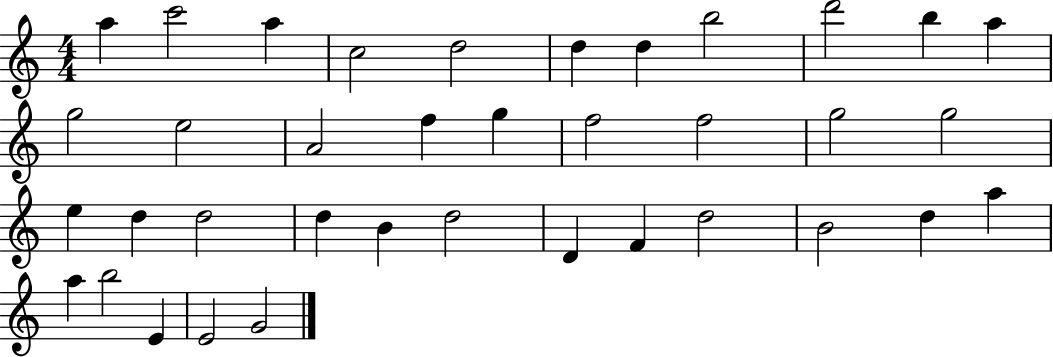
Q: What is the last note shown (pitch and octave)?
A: G4